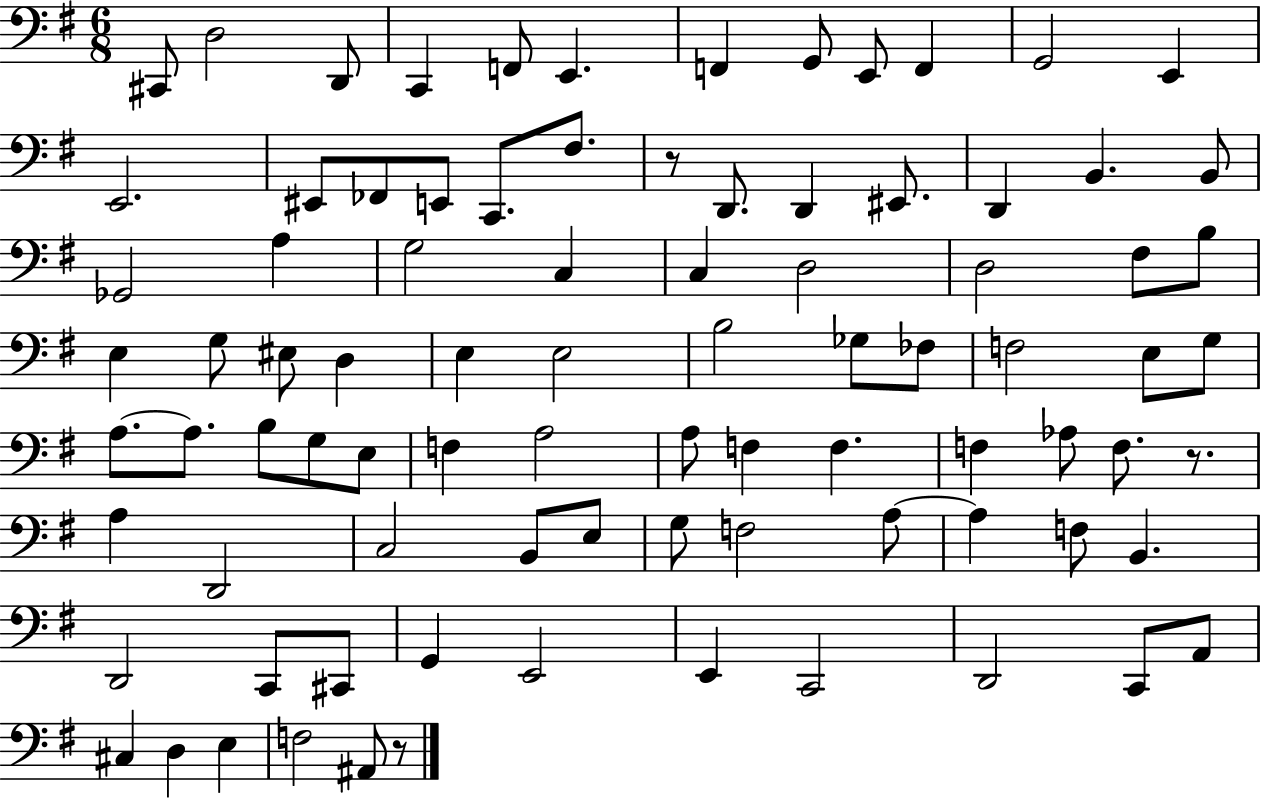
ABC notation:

X:1
T:
M:6/8
L:1/8
K:G clef=bass
^C,, D,4 D,, | C,,2 =F,, E,,3 | =F,,2 G,, E,, =F,,2 | G,,4 E,,2 |
E,,6 | ^E,, _F,, =E,, C,,3/2 ^F,3/2 | z D,,3/2 D,,2 ^E,,3/2 | D,,2 B,,3 B,, |
_G,,4 A,2 | G,4 C,2 | C,2 D,4 | D,4 F, B, |
E,2 G, ^E, D,2 | E,2 E,4 | B,4 _G, _F, | =F,4 E, G, |
A,3/2- A,3/2 B, G, E, | =F,2 A,4 | A, =F,2 =F,3 | =F,2 _A, =F,3/2 z3/2 |
A,2 D,,4 | C,4 B,, E, | G, =F,4 A,- | A,2 =F, B,,3 |
D,,4 C,, ^C,, | G,,2 E,,4 | E,,2 C,,4 | D,,4 C,, A,, |
^C,2 D,2 E,2 | =F,4 ^A,, z |]